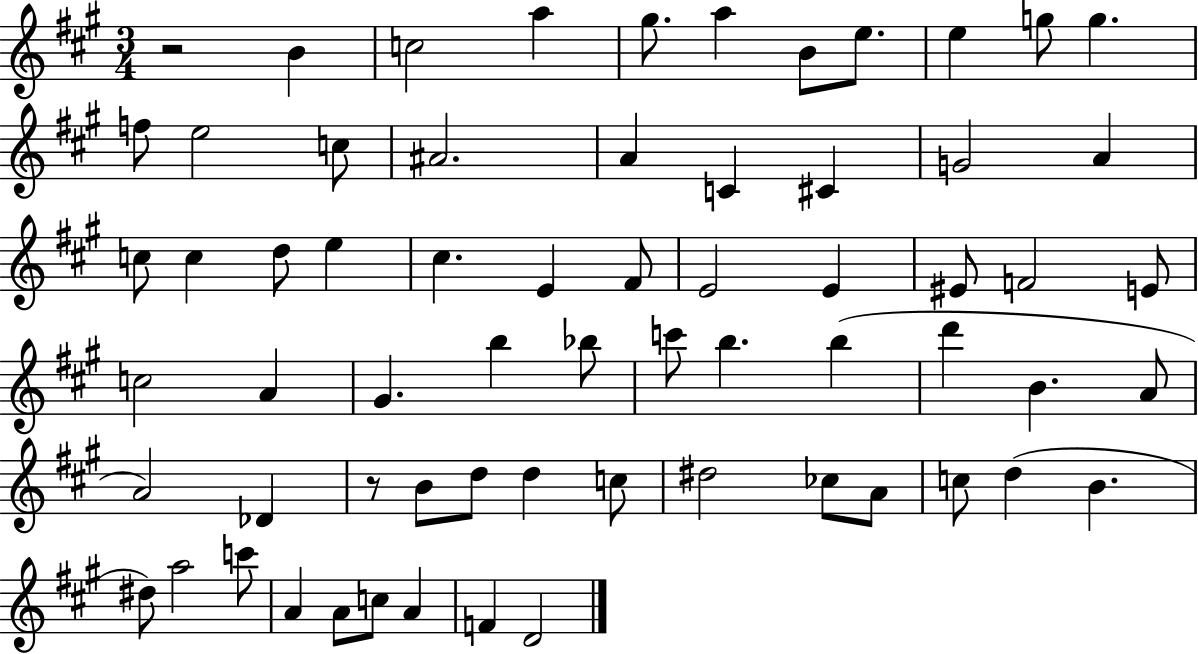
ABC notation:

X:1
T:
M:3/4
L:1/8
K:A
z4 B2 | =c4 a2 | g3/2 a2 B e3/2 | e2 =g =g3 |
=f e4 =c | ^A6 | A2 =C2 ^C2 | =G4 A2 |
=c =c2 d e2 | c3 E2 F | E4 E2 | ^E =F4 =E |
=c4 A2 | G3 b2 _b | =c' b3 (b2 | d'2 B3 A |
A4) _D2 | z B d d2 =c | ^d4 _c A | =c (d2 B3 |
^d) a4 =c' | A2 A =c A2 | =F2 D4 |]